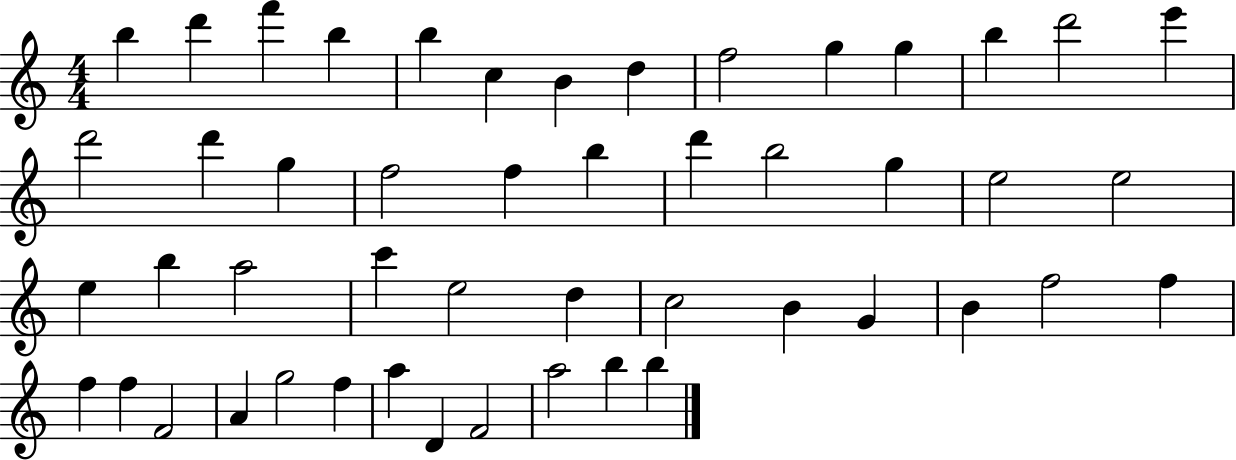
X:1
T:
M:4/4
L:1/8
K:C
b2 d'2 f'2 b2 | b2 c2 B2 d2 | f4 g2 g2 | b2 d'4 e'2 |
d'4 d'2 g2 | f4 f2 b2 | d'2 b4 g2 | e4 e4 |
e2 b2 a4 | c'2 e4 d2 | c4 B2 G2 | B2 f4 f2 |
f2 f2 F4 | A2 g4 f2 | a2 D2 F4 | a4 b2 b2 |]